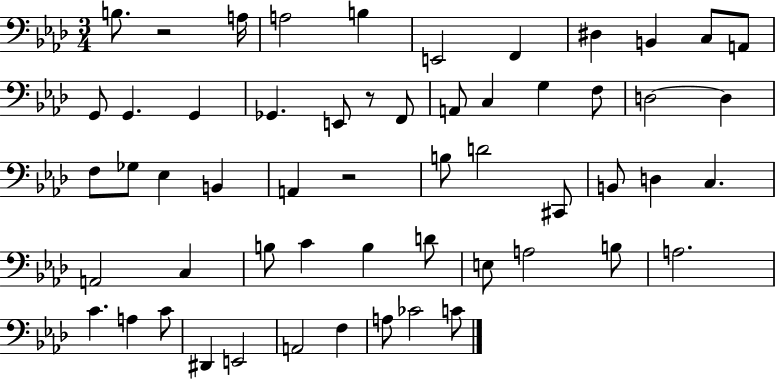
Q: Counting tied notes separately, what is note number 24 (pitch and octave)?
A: Gb3